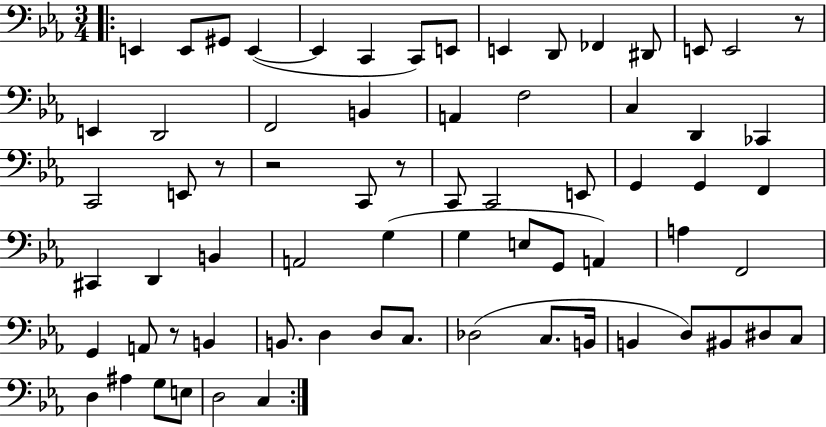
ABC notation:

X:1
T:
M:3/4
L:1/8
K:Eb clef=bass
|: =E,,2 =E,, ^G,, (=E,,2- | =E,,2 C,,2 C,,) =E,, | =E,,2 D,, _F,,2 ^D,, | =E,, =E,,4 z |
=E,,2 D,,4 | F,,4 =B,,2 | =A,,2 F,4 | C,2 D,,2 _C,,2 |
C,,4 =E,, z | z4 C,, z | C,, C,,4 =E,, | G,,2 G,,2 F,,2 |
^C,,2 D,,2 =B,,2 | =A,,4 (G,2 | G,2 =E, G,, =A,,2) | =A,2 F,,4 |
G,,2 =A,, z =B,,2 | =B,,3/2 D,2 D, C,3/2 | (_D,4 C,3/2 =B,,/2 | =B,,2 D,) ^B,, ^D, C, |
D,2 ^A,2 G, =E, | D,4 C,2 :|